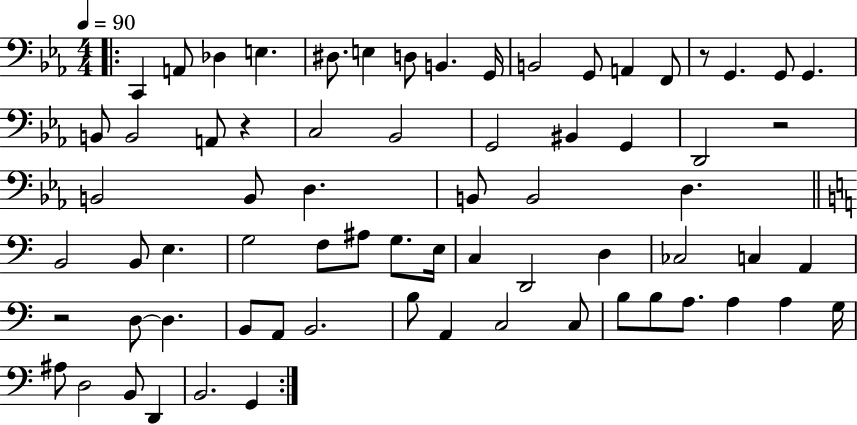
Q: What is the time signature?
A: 4/4